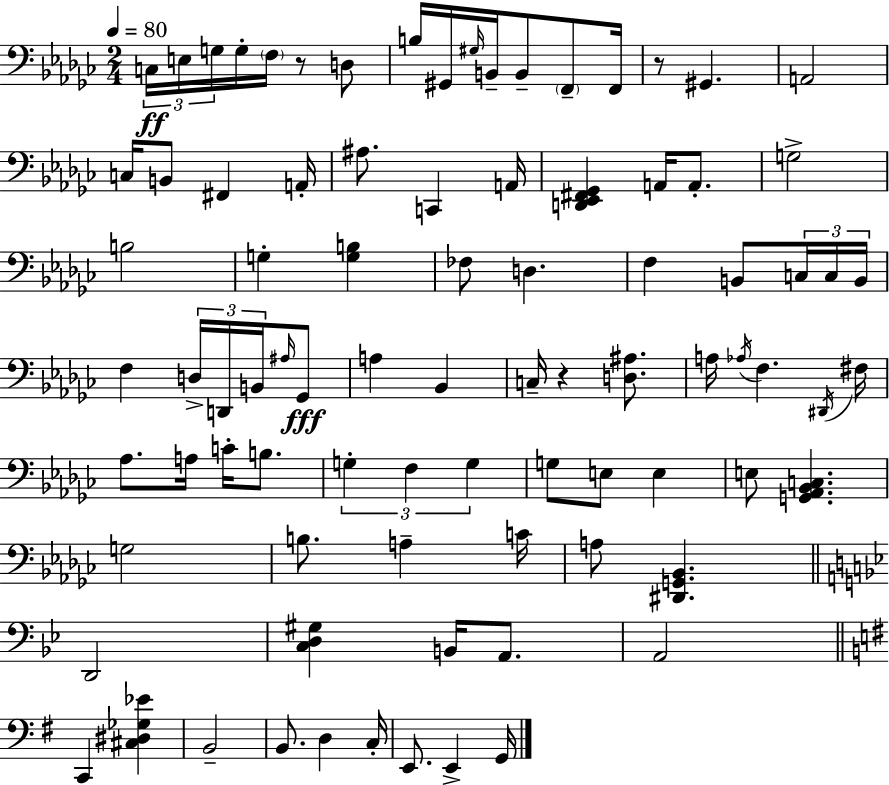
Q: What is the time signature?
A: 2/4